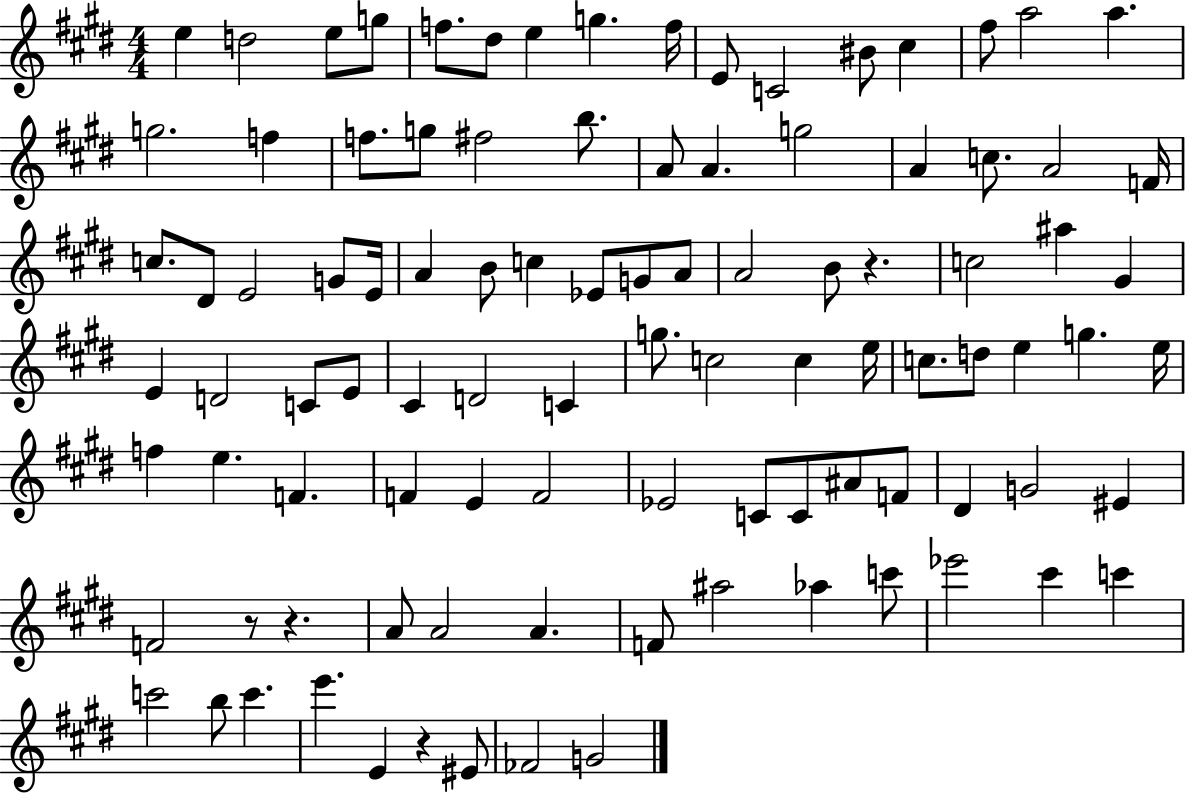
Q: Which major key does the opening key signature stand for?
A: E major